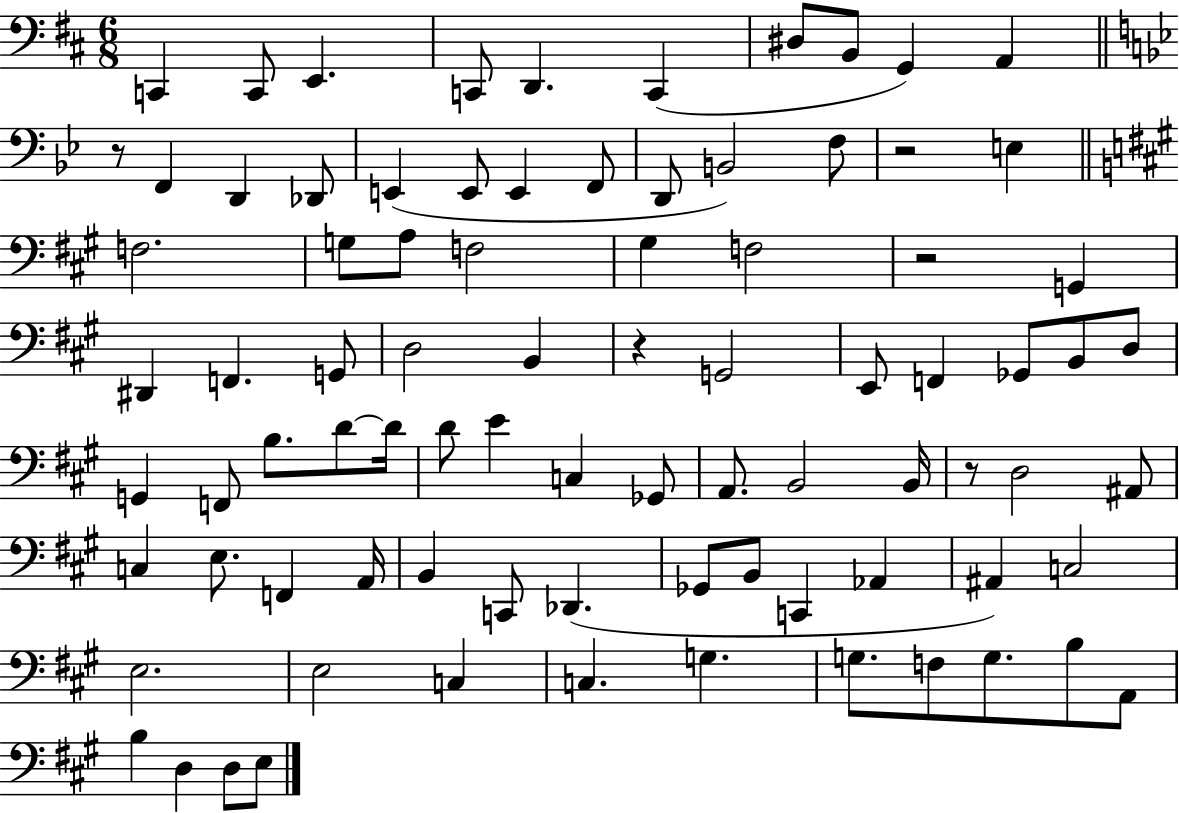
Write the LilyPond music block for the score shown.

{
  \clef bass
  \numericTimeSignature
  \time 6/8
  \key d \major
  c,4 c,8 e,4. | c,8 d,4. c,4( | dis8 b,8 g,4) a,4 | \bar "||" \break \key bes \major r8 f,4 d,4 des,8 | e,4( e,8 e,4 f,8 | d,8 b,2) f8 | r2 e4 | \break \bar "||" \break \key a \major f2. | g8 a8 f2 | gis4 f2 | r2 g,4 | \break dis,4 f,4. g,8 | d2 b,4 | r4 g,2 | e,8 f,4 ges,8 b,8 d8 | \break g,4 f,8 b8. d'8~ d'16 | d'8 e'4 c4 ges,8 | a,8. b,2 b,16 | r8 d2 ais,8 | \break c4 e8. f,4 a,16 | b,4 c,8 des,4.( | ges,8 b,8 c,4 aes,4 | ais,4) c2 | \break e2. | e2 c4 | c4. g4. | g8. f8 g8. b8 a,8 | \break b4 d4 d8 e8 | \bar "|."
}